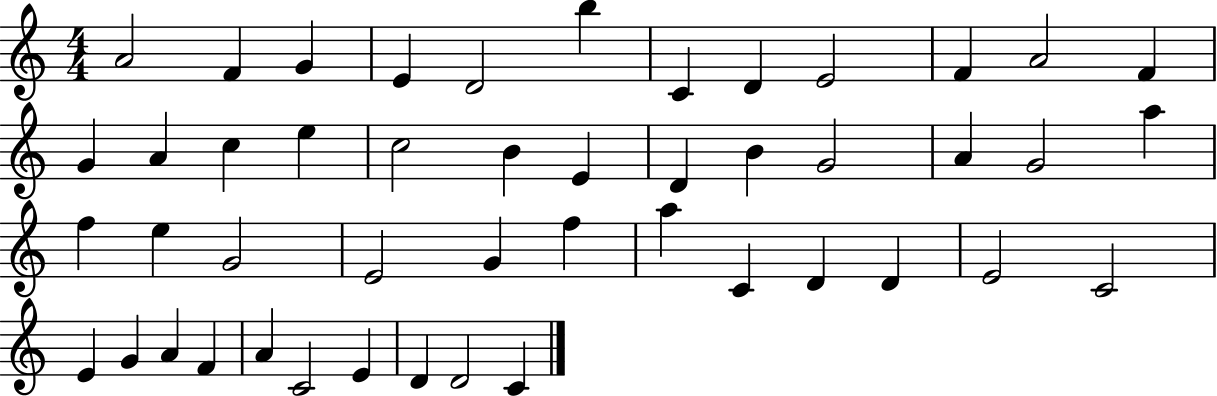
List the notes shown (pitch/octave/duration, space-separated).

A4/h F4/q G4/q E4/q D4/h B5/q C4/q D4/q E4/h F4/q A4/h F4/q G4/q A4/q C5/q E5/q C5/h B4/q E4/q D4/q B4/q G4/h A4/q G4/h A5/q F5/q E5/q G4/h E4/h G4/q F5/q A5/q C4/q D4/q D4/q E4/h C4/h E4/q G4/q A4/q F4/q A4/q C4/h E4/q D4/q D4/h C4/q